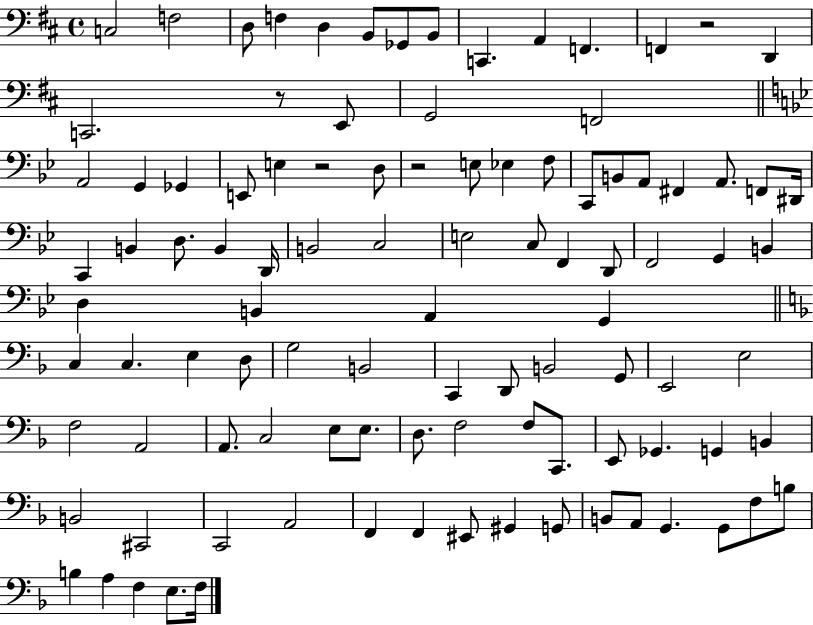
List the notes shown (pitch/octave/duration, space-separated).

C3/h F3/h D3/e F3/q D3/q B2/e Gb2/e B2/e C2/q. A2/q F2/q. F2/q R/h D2/q C2/h. R/e E2/e G2/h F2/h A2/h G2/q Gb2/q E2/e E3/q R/h D3/e R/h E3/e Eb3/q F3/e C2/e B2/e A2/e F#2/q A2/e. F2/e D#2/s C2/q B2/q D3/e. B2/q D2/s B2/h C3/h E3/h C3/e F2/q D2/e F2/h G2/q B2/q D3/q B2/q A2/q G2/q C3/q C3/q. E3/q D3/e G3/h B2/h C2/q D2/e B2/h G2/e E2/h E3/h F3/h A2/h A2/e. C3/h E3/e E3/e. D3/e. F3/h F3/e C2/e. E2/e Gb2/q. G2/q B2/q B2/h C#2/h C2/h A2/h F2/q F2/q E#2/e G#2/q G2/e B2/e A2/e G2/q. G2/e F3/e B3/e B3/q A3/q F3/q E3/e. F3/s